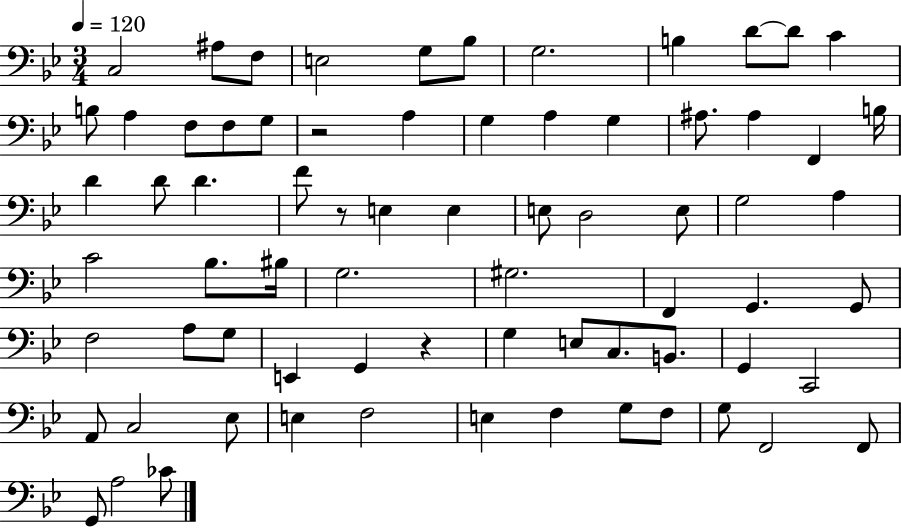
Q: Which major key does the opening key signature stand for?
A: Bb major